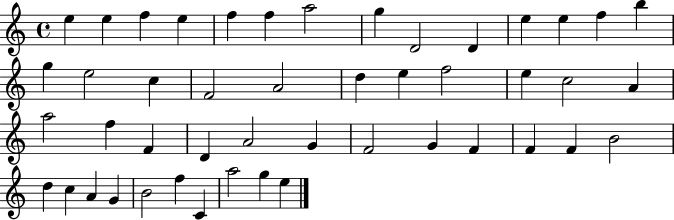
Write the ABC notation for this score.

X:1
T:
M:C
L:1/8
K:C
e2 e2 f2 e2 | f2 f2 a4 | g2 D4 D2 | e2 e2 f2 b2 |
g2 e4 c2 | F4 A4 | d2 e2 f4 | e2 c4 A2 |
a4 f2 F2 | D2 A4 G2 | F4 G2 F2 | F2 F2 B4 |
d2 c2 A2 G2 | B4 f2 C2 | a4 g2 e2 |]